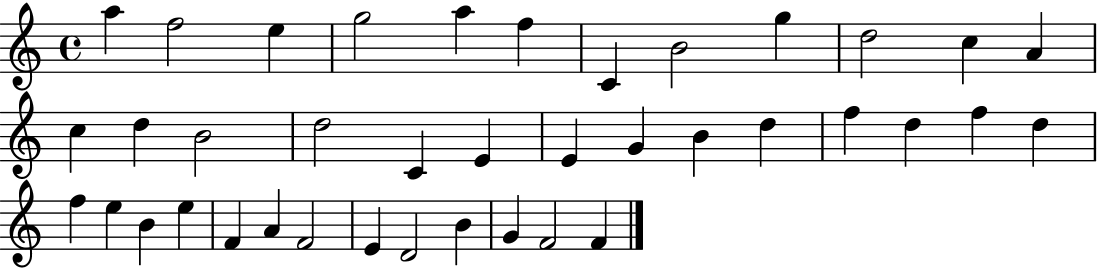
A5/q F5/h E5/q G5/h A5/q F5/q C4/q B4/h G5/q D5/h C5/q A4/q C5/q D5/q B4/h D5/h C4/q E4/q E4/q G4/q B4/q D5/q F5/q D5/q F5/q D5/q F5/q E5/q B4/q E5/q F4/q A4/q F4/h E4/q D4/h B4/q G4/q F4/h F4/q